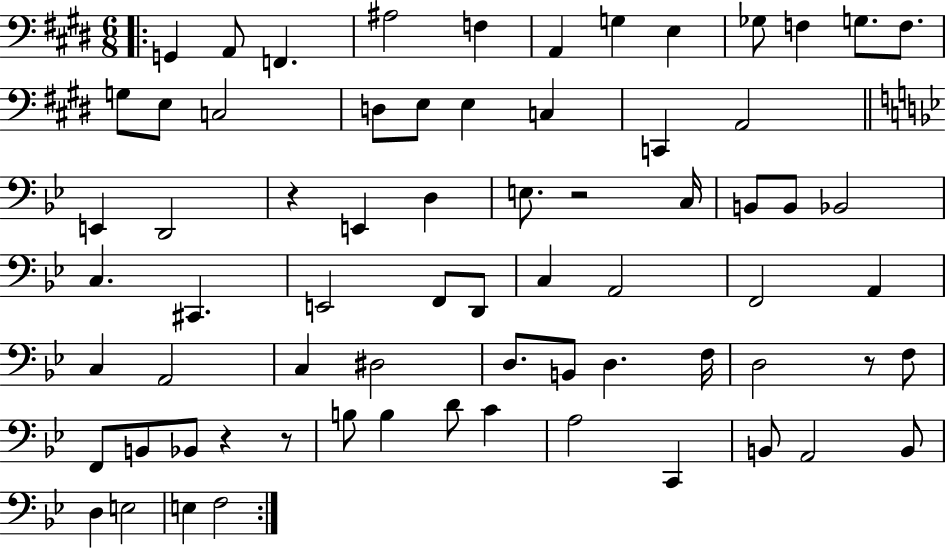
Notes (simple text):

G2/q A2/e F2/q. A#3/h F3/q A2/q G3/q E3/q Gb3/e F3/q G3/e. F3/e. G3/e E3/e C3/h D3/e E3/e E3/q C3/q C2/q A2/h E2/q D2/h R/q E2/q D3/q E3/e. R/h C3/s B2/e B2/e Bb2/h C3/q. C#2/q. E2/h F2/e D2/e C3/q A2/h F2/h A2/q C3/q A2/h C3/q D#3/h D3/e. B2/e D3/q. F3/s D3/h R/e F3/e F2/e B2/e Bb2/e R/q R/e B3/e B3/q D4/e C4/q A3/h C2/q B2/e A2/h B2/e D3/q E3/h E3/q F3/h